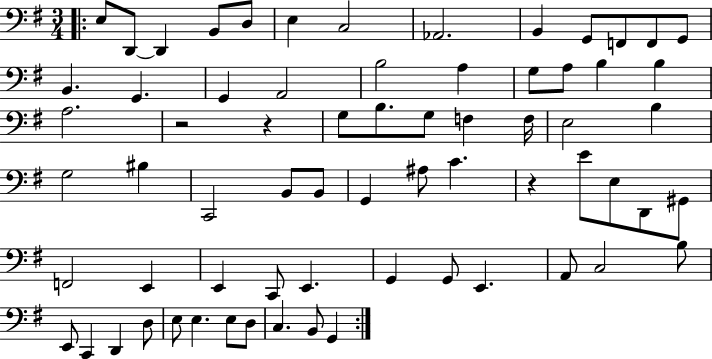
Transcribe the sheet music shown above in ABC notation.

X:1
T:
M:3/4
L:1/8
K:G clef=bass
|: E, D,,- D,,2 B,, D, | E,2 C,4 | _A,,6 | B,,2 G,, =F,, =F,, G,, |
B,,3 G,,3 | G,,2 A,,4 | B,4 A,2 | G, A, B,2 B,2 |
A,6 | z4 z2 | G, B,3/2 G, =F,2 =F,/2 | E,4 B,2 |
G,4 ^B,2 | C,,4 B,, B,, | G,,2 ^A, C3 | z2 E E, D,, ^G,, |
=F,,4 E,,2 | E,,2 C,, E,,3 | G,,2 G,, E,,3 | A,, C,4 B, |
E,, C,,2 D,,2 D, | E, E,3 E, D, | C,3 B,, G,,2 :|